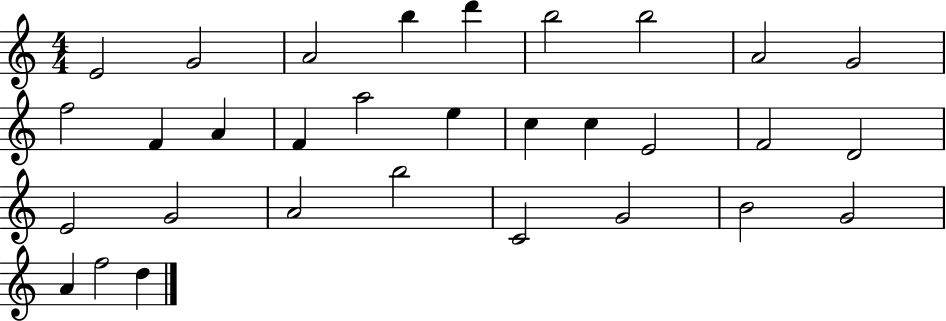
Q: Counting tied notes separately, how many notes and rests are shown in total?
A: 31